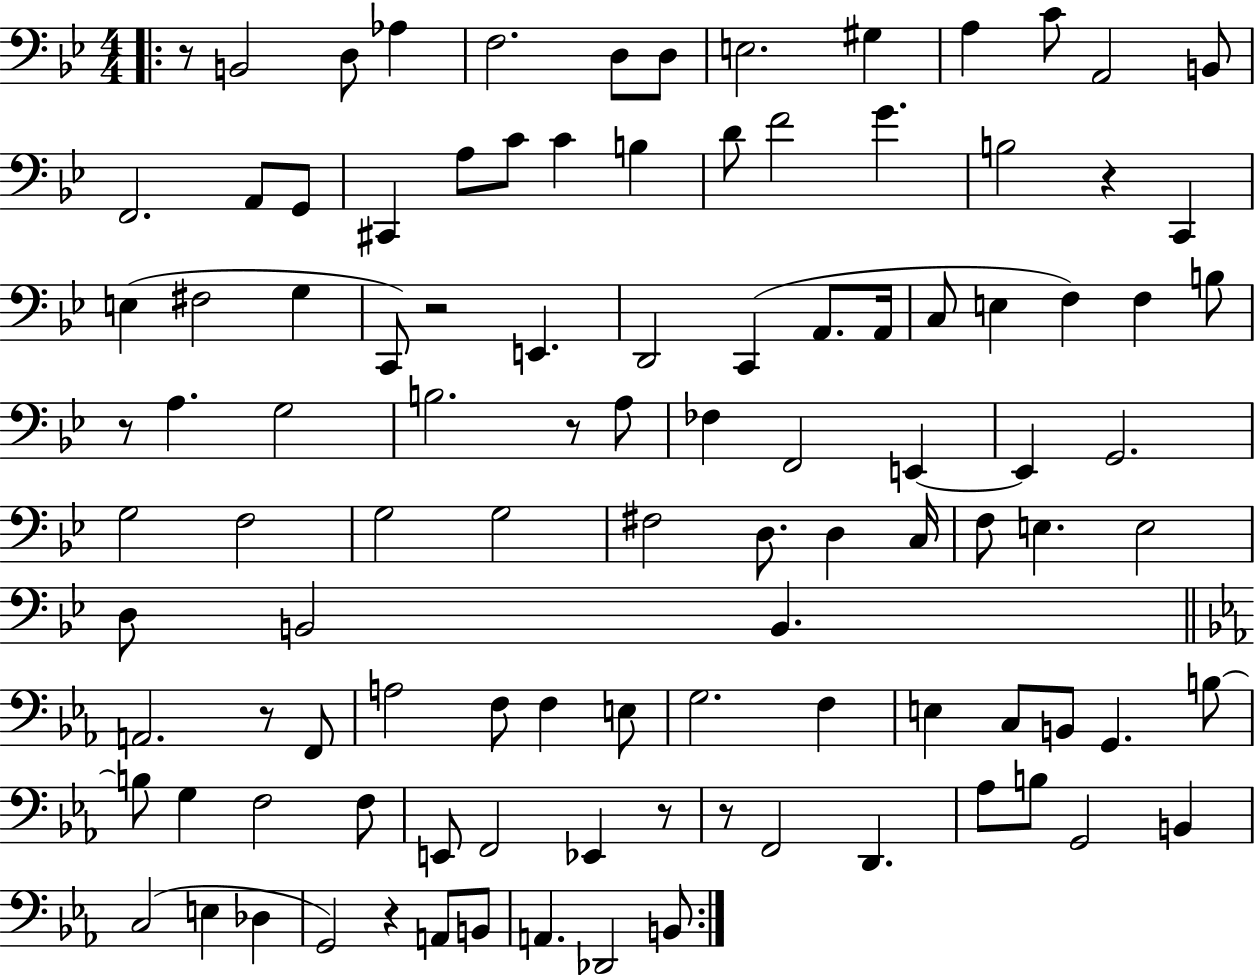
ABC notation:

X:1
T:
M:4/4
L:1/8
K:Bb clef=bass
|: z =B,,4 D, _A,2 | F,6 D, D, | =E,6 ^G,2 | A,2 C A,,4 =B,, |
F,,6 A,, G,, | ^C,,2 A, =C =C2 =B,2 | D F4 G3 | =B,4 z2 C,,2 |
(=E,2 ^F,4 G,2 | C,,) z4 =E,,3 | D,,4 (C,,2 A,,3/2 A,,/2 | C, =E,2 F,2) F,2 =B, |
z A,3 G,4 | =B,6 z A, | _F,2 =F,,4 =E,,2- | =E,,2 G,,6 |
G,4 F,4 | G,4 G,4 | ^F,4 D,3/2 D,2 C,/2 | F, =E,3 =E,4 |
D, =B,,4 =B,,3 ||
K:Eb clef=bass
=A,,6 z F,, | =A,4 F, F,2 =E, | G,6 F,2 | =E,2 C, =B,, G,,3 =B,- |
=B, G,2 F,4 F, | =E,, F,,4 _E,,2 z | z F,,4 D,,3 | A, =B, G,,4 =B,,2 |
(C,4 =E,2 _D,2 | G,,4) z2 =A,, =B,, | =A,,3 _D,,4 =B,, :|